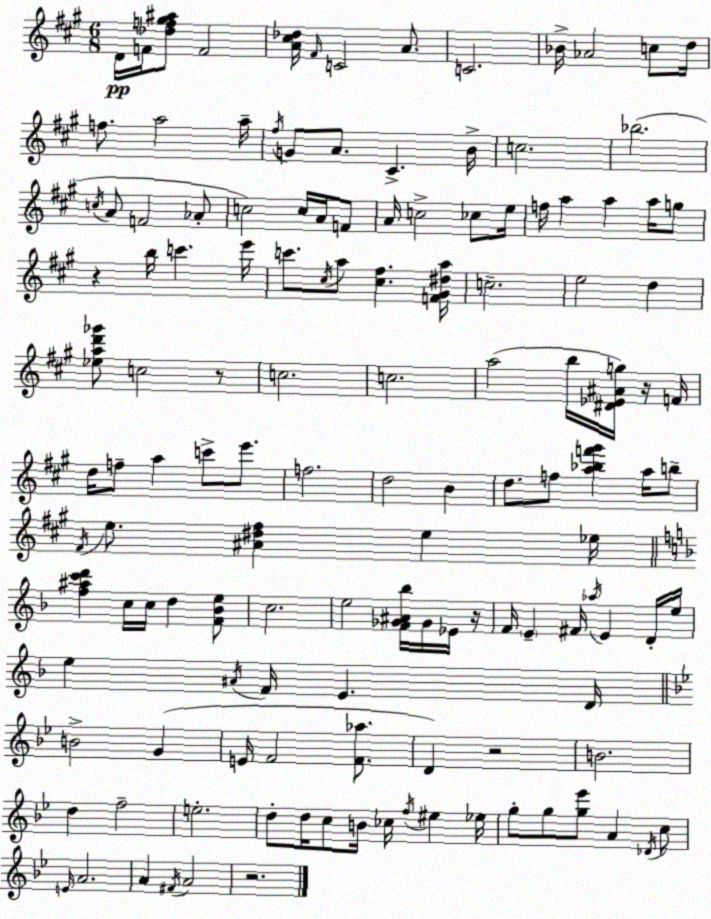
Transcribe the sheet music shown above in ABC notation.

X:1
T:
M:6/8
L:1/8
K:A
!pp!D/2 =F/2 [_d=fg^a] =F4 | [Ac_d]/2 {F/2} =C4 A3/2 | =C6 | !accent!_B/2 _A4 =c d/2 |
=f3/2 a4 !tenuto!a/2 | {/f/2} =G A3/2 !accent!C3 !accent!B/2 | =c6 | (_b6 |
{/=c/2} A =F4 ._A | =c4) =c/2 A/2 =F | A/2 !accent!=c4 _c e/2 | =f/2 a2 a2 a/2 =g |
z2 b/2 =c'3 e'/2 | =c'3/2 {/^c/2} a [^cf]3 [=FG^da]/2 | !tenuto!=c6 | e4 d2 |
[_ead'_g'] =c4 z | =c6 | =c6 | (a4 b/2 [^D_E^A=g]/2) z/2 =F/2 |
d/2 !tenuto!=f a2 !accent!=c' e'3/2 | =f6 | d4 B2 | d3/2 =f [a_b=f'g']2 a/2 !tenuto!=b |
{/F/2} e3/2 [^A^df]2 e2 _e/2 ||
K:F
[f^ac'd']2 c/2 c/2 d2 [FBe] | c6 | e4 [F_G^Ab]/2 _G/2 _E/2 z/2 | F/2 !tenuto!E2 ^F/2 {/_a/2} E2 .D/2 e/2 |
e2 {/^A/2} F/2 E3 D/2 ||
K:Gm
!accent!=B4 (G2 | =E/2 F4 [F_a]3/2 | D2) z4 | =B6 |
d2 !tenuto!f4 | .=e6 | .d d/2 c =B/2 _c/2 {/f/2} ^e2 _e/2 | .g g [ge'] A2 {/_D/2} c |
{=E/2} A6 | A2 {/^F/2} A4 | z6 |]